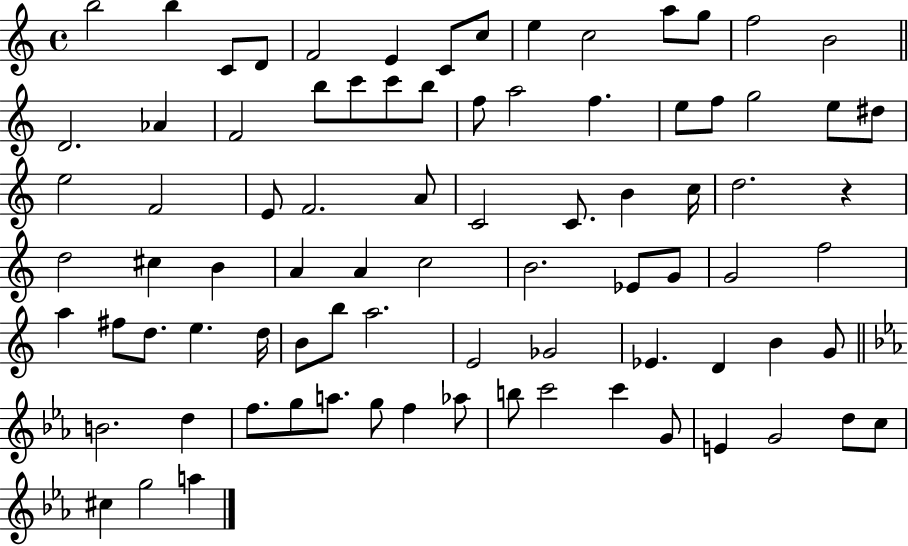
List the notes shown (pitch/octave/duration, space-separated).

B5/h B5/q C4/e D4/e F4/h E4/q C4/e C5/e E5/q C5/h A5/e G5/e F5/h B4/h D4/h. Ab4/q F4/h B5/e C6/e C6/e B5/e F5/e A5/h F5/q. E5/e F5/e G5/h E5/e D#5/e E5/h F4/h E4/e F4/h. A4/e C4/h C4/e. B4/q C5/s D5/h. R/q D5/h C#5/q B4/q A4/q A4/q C5/h B4/h. Eb4/e G4/e G4/h F5/h A5/q F#5/e D5/e. E5/q. D5/s B4/e B5/e A5/h. E4/h Gb4/h Eb4/q. D4/q B4/q G4/e B4/h. D5/q F5/e. G5/e A5/e. G5/e F5/q Ab5/e B5/e C6/h C6/q G4/e E4/q G4/h D5/e C5/e C#5/q G5/h A5/q